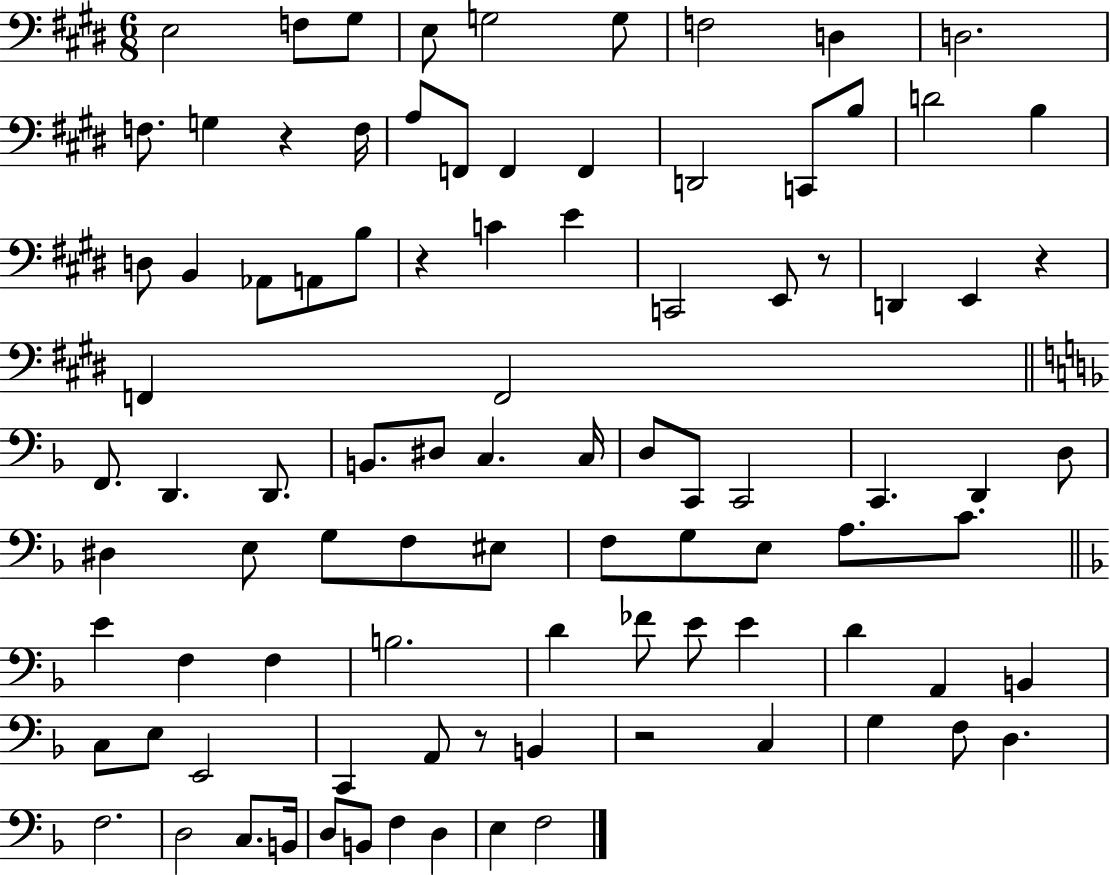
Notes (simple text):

E3/h F3/e G#3/e E3/e G3/h G3/e F3/h D3/q D3/h. F3/e. G3/q R/q F3/s A3/e F2/e F2/q F2/q D2/h C2/e B3/e D4/h B3/q D3/e B2/q Ab2/e A2/e B3/e R/q C4/q E4/q C2/h E2/e R/e D2/q E2/q R/q F2/q F2/h F2/e. D2/q. D2/e. B2/e. D#3/e C3/q. C3/s D3/e C2/e C2/h C2/q. D2/q D3/e D#3/q E3/e G3/e F3/e E#3/e F3/e G3/e E3/e A3/e. C4/e. E4/q F3/q F3/q B3/h. D4/q Fb4/e E4/e E4/q D4/q A2/q B2/q C3/e E3/e E2/h C2/q A2/e R/e B2/q R/h C3/q G3/q F3/e D3/q. F3/h. D3/h C3/e. B2/s D3/e B2/e F3/q D3/q E3/q F3/h